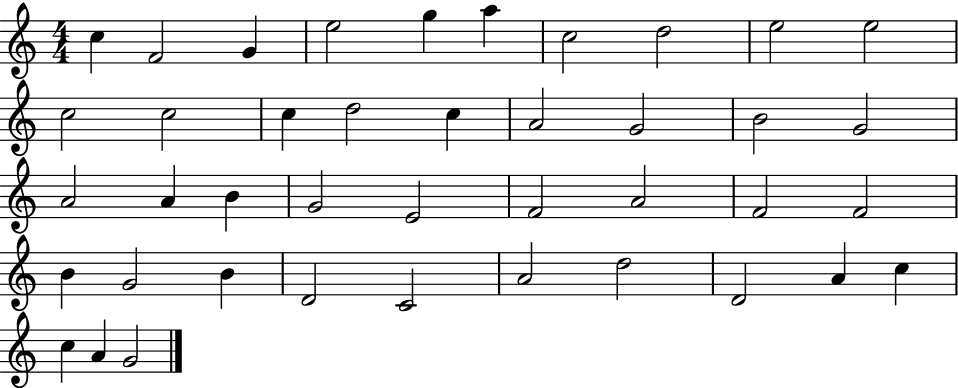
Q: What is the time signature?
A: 4/4